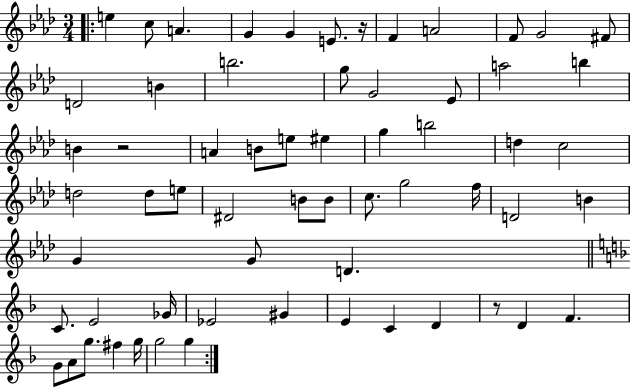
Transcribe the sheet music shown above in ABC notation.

X:1
T:
M:3/4
L:1/8
K:Ab
|: =e2 c =A3 | G2 G2 =E3/2 z/2 | F2 =A4 | F G4 ^F |
=D4 =B2 | =b6 | g G4 E | =a4 =b2 |
=B2 z4 | =A2 =B =e ^e2 | g2 =b4 | =d2 c4 |
=d4 =d =e | ^D4 =B =B | c3/2 g4 f/2 | =D4 =B2 |
G2 G =D3 ||
K:F
C3/2 E4 _G/2 | _E4 ^G2 | E2 C2 D2 | z D2 F3 |
G A g3/2 ^f2 g/2 | g4 g2 :|